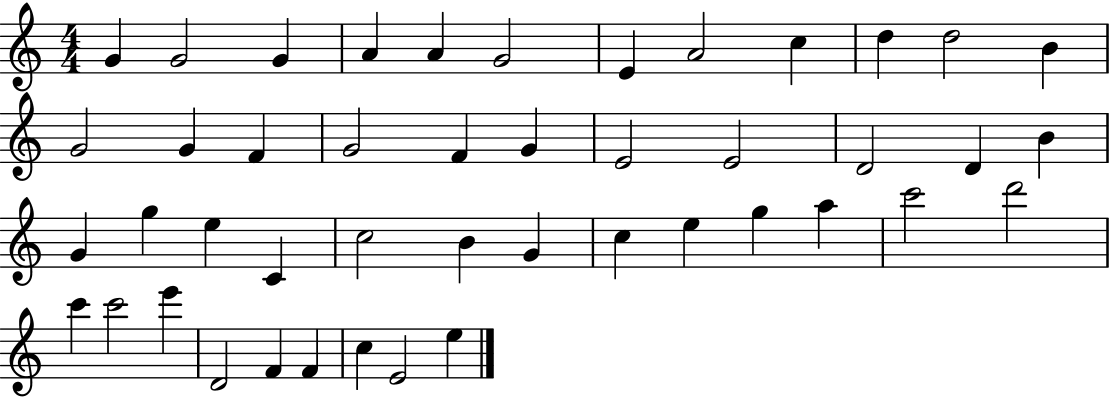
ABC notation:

X:1
T:
M:4/4
L:1/8
K:C
G2 G4 G2 | A2 A2 G4 | E2 A4 c2 | d2 d4 B2 |
G4 G2 F2 | G4 F2 G2 | E4 E4 | D4 D2 B2 |
G2 g2 e2 C2 | c4 B2 G2 | c2 e2 g2 a2 | c'4 d'4 |
c'2 c'4 e'2 | D4 F2 F2 | c2 E4 e2 |]